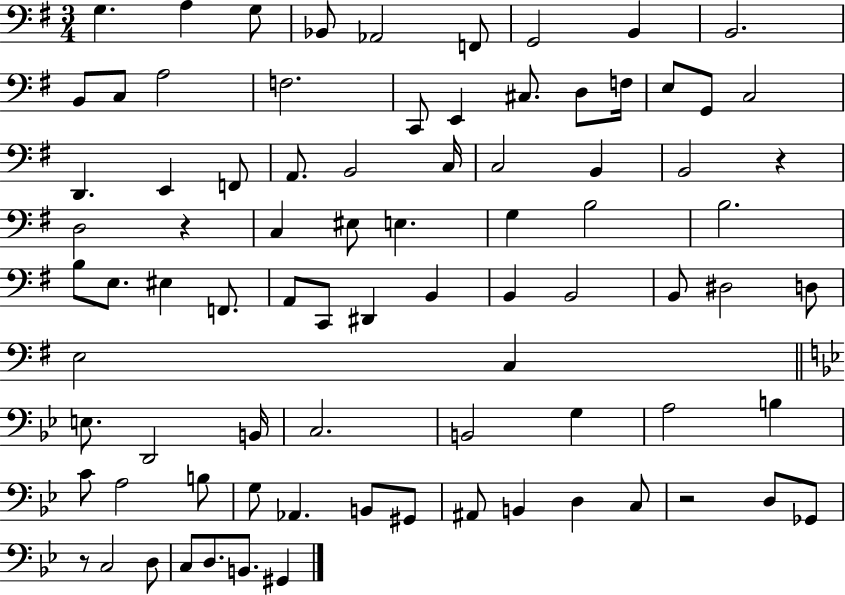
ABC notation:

X:1
T:
M:3/4
L:1/8
K:G clef=bass
G,3 A,2 G, | _B,, _A,,4 =F,, | G,,4 B,,2 | B,,6 |
B,, C, A,4 | =F,6 | C,, E,,2 ^C,3/2 D, =F,/2 | E, G,, C,4 |
D,,3 E,,2 =F,, | A,,3/2 B,,4 C,/2 | C,4 B,,2 | B,,4 z2 |
D,4 z2 | C,2 ^E, =E,3 | G,2 B,4 | B,6 |
B, E,3/2 ^E,2 =F,,3/2 | A,, C,, ^D,,2 B,,2 | B,,2 B,,4 | B,, ^D,4 =D, |
E,4 C,2 ||
K:Gm clef=bass
=E,3/2 D,,4 =B,,/2 | C,6 | =B,,4 G,2 | A,4 =B,2 |
C A,4 =B, | G, _A,,3 =B,, ^G,, | ^A,, =B,,2 D,2 C, | z4 D, _G,, |
z C,4 D, | C, D,3/2 =B,,3/2 ^G,,2 |]